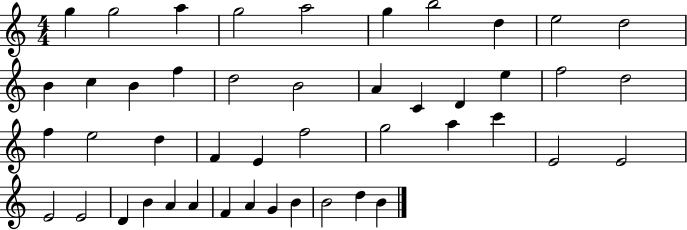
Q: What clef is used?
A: treble